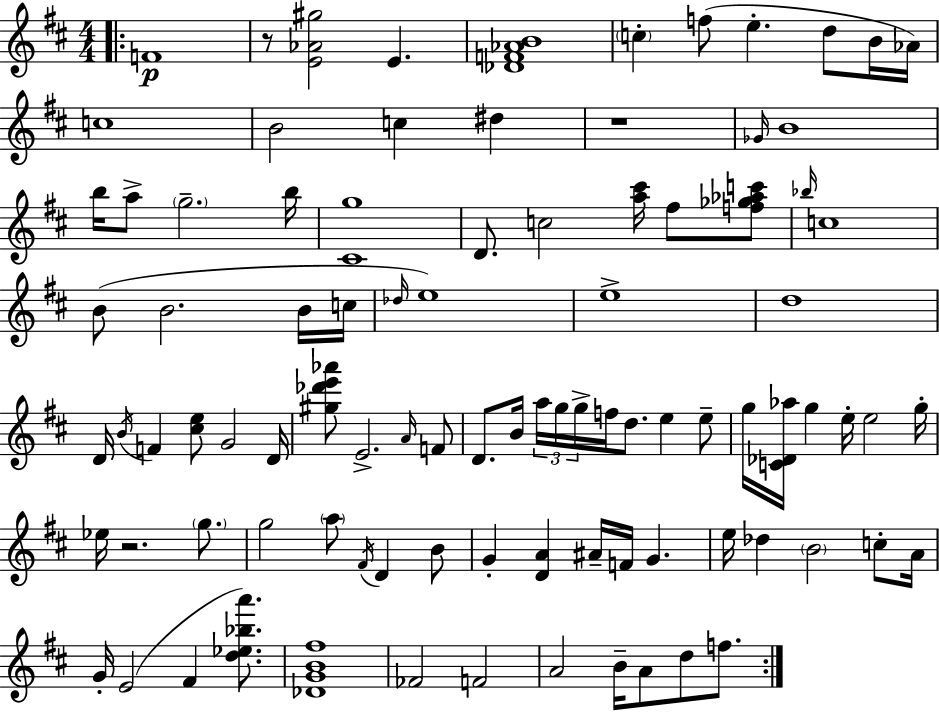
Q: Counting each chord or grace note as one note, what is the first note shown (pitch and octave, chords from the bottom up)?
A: F4